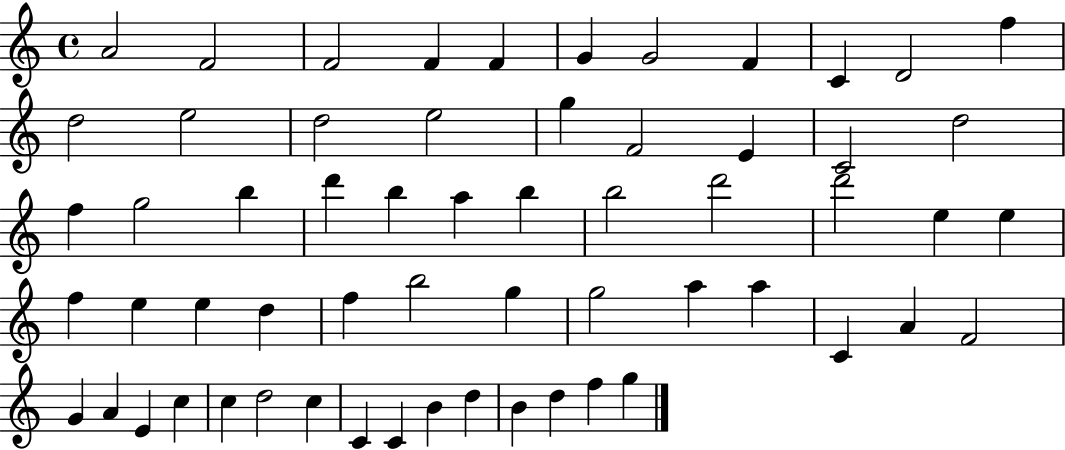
A4/h F4/h F4/h F4/q F4/q G4/q G4/h F4/q C4/q D4/h F5/q D5/h E5/h D5/h E5/h G5/q F4/h E4/q C4/h D5/h F5/q G5/h B5/q D6/q B5/q A5/q B5/q B5/h D6/h D6/h E5/q E5/q F5/q E5/q E5/q D5/q F5/q B5/h G5/q G5/h A5/q A5/q C4/q A4/q F4/h G4/q A4/q E4/q C5/q C5/q D5/h C5/q C4/q C4/q B4/q D5/q B4/q D5/q F5/q G5/q